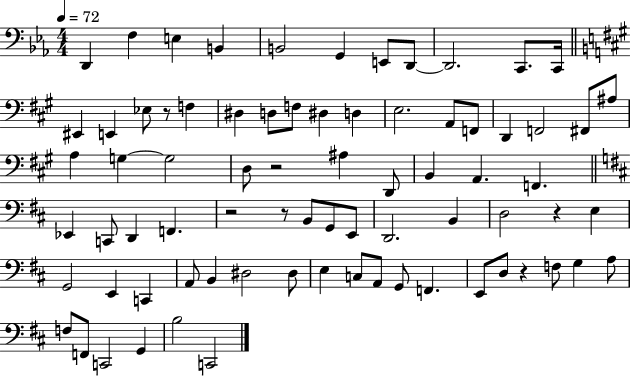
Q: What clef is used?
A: bass